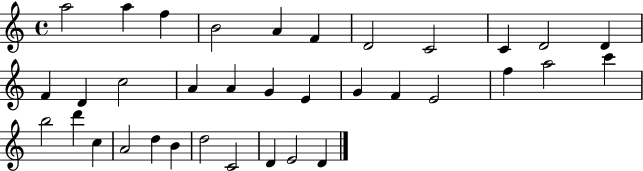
{
  \clef treble
  \time 4/4
  \defaultTimeSignature
  \key c \major
  a''2 a''4 f''4 | b'2 a'4 f'4 | d'2 c'2 | c'4 d'2 d'4 | \break f'4 d'4 c''2 | a'4 a'4 g'4 e'4 | g'4 f'4 e'2 | f''4 a''2 c'''4 | \break b''2 d'''4 c''4 | a'2 d''4 b'4 | d''2 c'2 | d'4 e'2 d'4 | \break \bar "|."
}